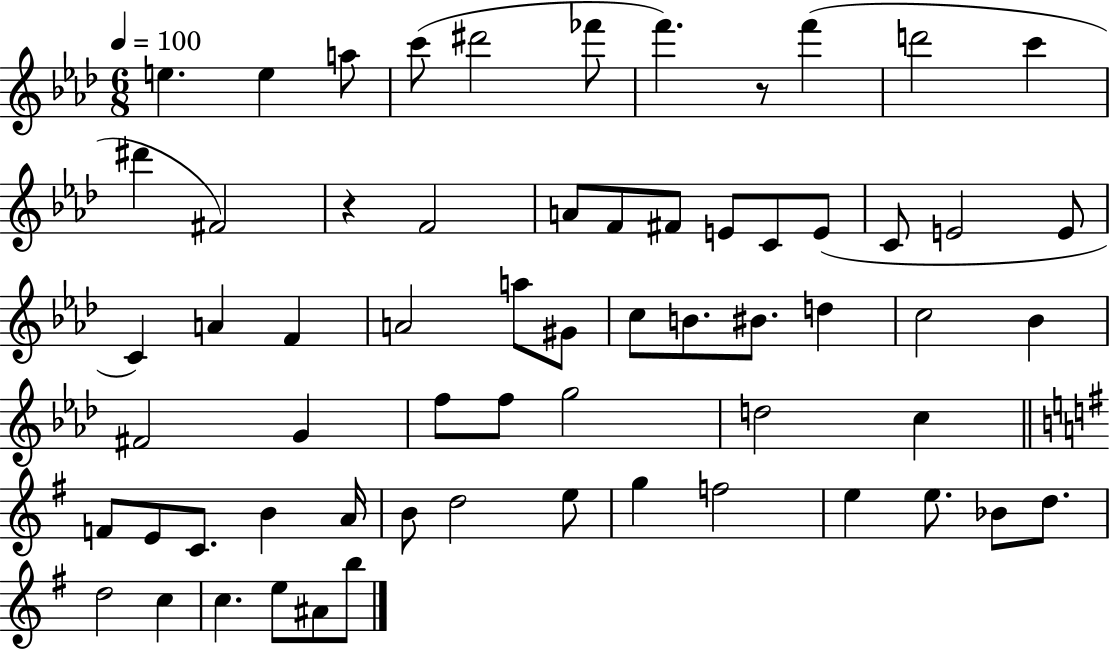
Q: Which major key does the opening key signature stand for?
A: Ab major